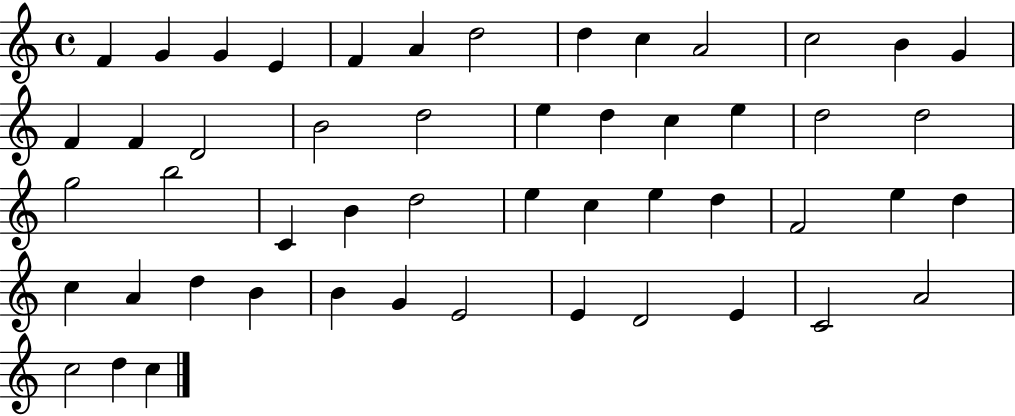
F4/q G4/q G4/q E4/q F4/q A4/q D5/h D5/q C5/q A4/h C5/h B4/q G4/q F4/q F4/q D4/h B4/h D5/h E5/q D5/q C5/q E5/q D5/h D5/h G5/h B5/h C4/q B4/q D5/h E5/q C5/q E5/q D5/q F4/h E5/q D5/q C5/q A4/q D5/q B4/q B4/q G4/q E4/h E4/q D4/h E4/q C4/h A4/h C5/h D5/q C5/q